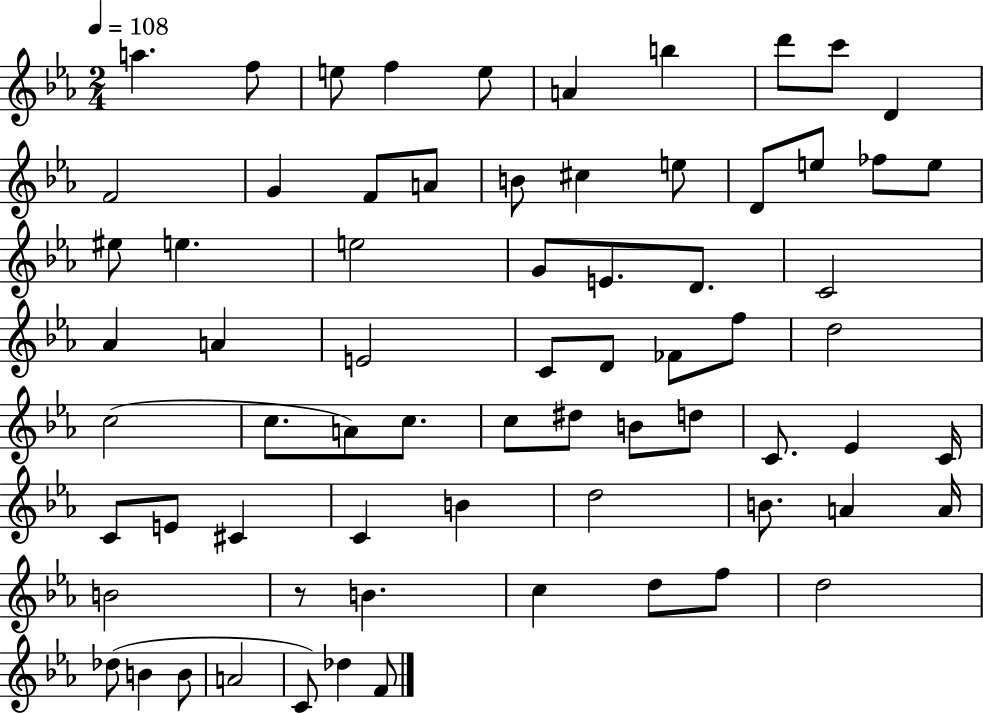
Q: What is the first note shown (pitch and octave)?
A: A5